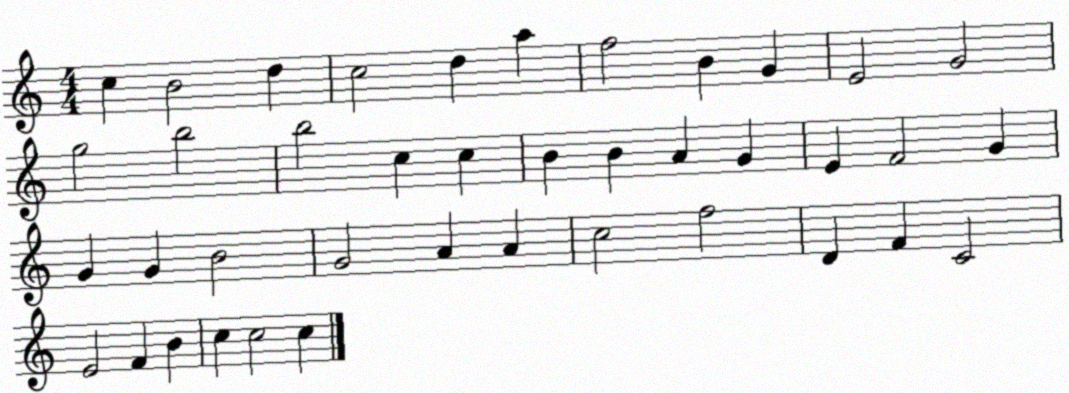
X:1
T:
M:4/4
L:1/8
K:C
c2 B4 d2 | c4 d2 a2 | f4 B2 G2 | E4 G4 |
g4 b4 | b4 c2 c2 | B2 B2 A2 G2 | E2 F4 G2 |
G2 G2 B4 | G4 A2 A2 | c4 f4 | D2 F2 C4 |
E4 F2 B2 | c2 c4 c2 |]